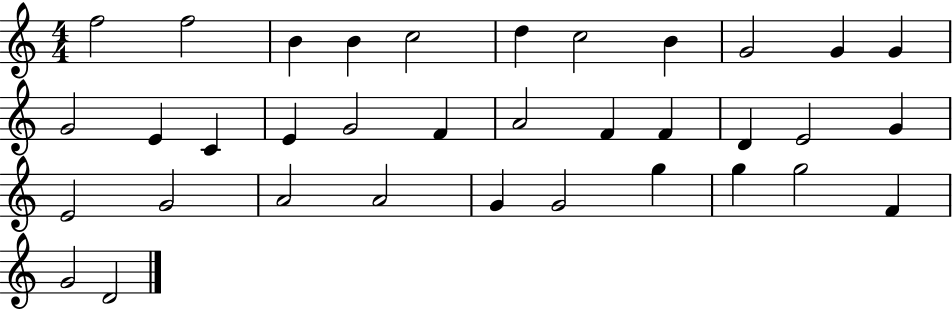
F5/h F5/h B4/q B4/q C5/h D5/q C5/h B4/q G4/h G4/q G4/q G4/h E4/q C4/q E4/q G4/h F4/q A4/h F4/q F4/q D4/q E4/h G4/q E4/h G4/h A4/h A4/h G4/q G4/h G5/q G5/q G5/h F4/q G4/h D4/h